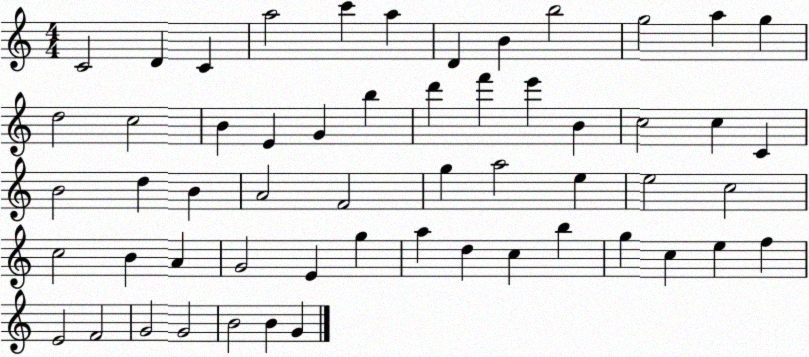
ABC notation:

X:1
T:
M:4/4
L:1/8
K:C
C4 D2 C2 | a4 c'2 a2 | D2 B2 b4 | g4 a2 g2 |
d4 c4 | B2 E2 G2 b2 | d'2 f'2 e'2 B2 | c4 c2 C2 |
B4 d2 B2 | A4 F4 | g2 a4 e2 | e4 c4 |
c4 B2 A2 | G4 E2 g2 | a2 d2 c2 b2 | g2 c2 e2 f2 |
E4 F4 | G4 G4 | B4 B2 G2 |]